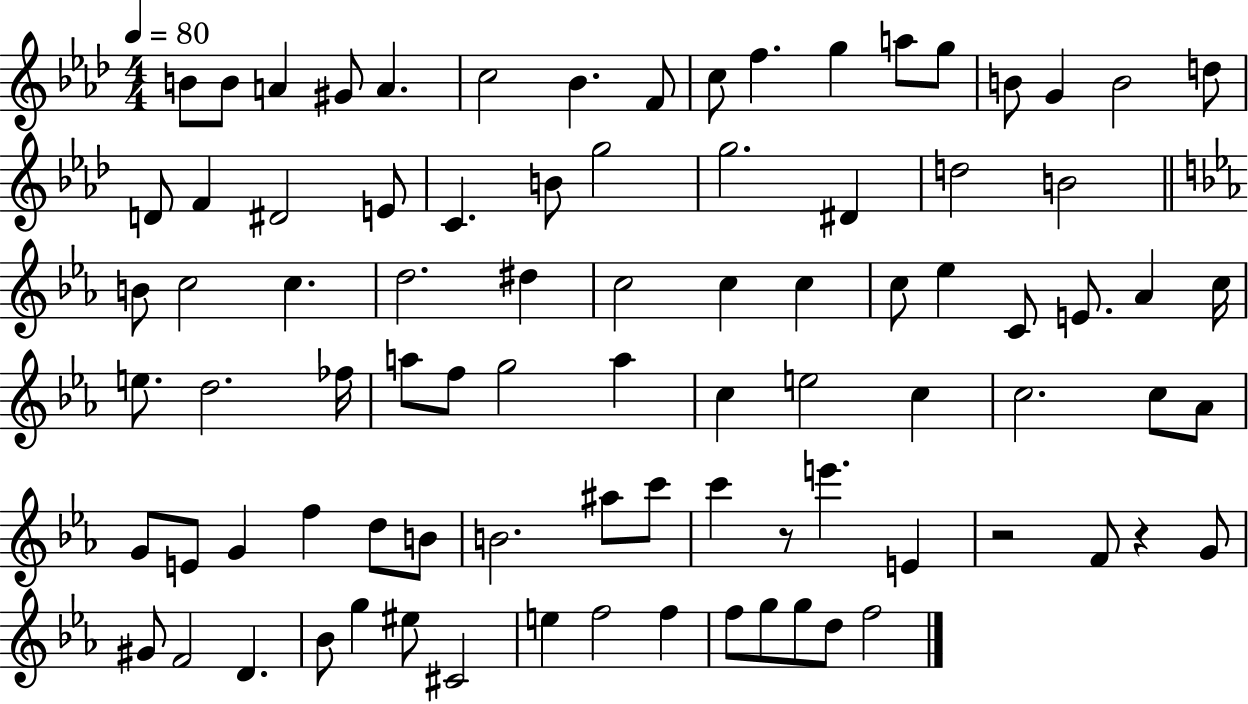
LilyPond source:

{
  \clef treble
  \numericTimeSignature
  \time 4/4
  \key aes \major
  \tempo 4 = 80
  b'8 b'8 a'4 gis'8 a'4. | c''2 bes'4. f'8 | c''8 f''4. g''4 a''8 g''8 | b'8 g'4 b'2 d''8 | \break d'8 f'4 dis'2 e'8 | c'4. b'8 g''2 | g''2. dis'4 | d''2 b'2 | \break \bar "||" \break \key c \minor b'8 c''2 c''4. | d''2. dis''4 | c''2 c''4 c''4 | c''8 ees''4 c'8 e'8. aes'4 c''16 | \break e''8. d''2. fes''16 | a''8 f''8 g''2 a''4 | c''4 e''2 c''4 | c''2. c''8 aes'8 | \break g'8 e'8 g'4 f''4 d''8 b'8 | b'2. ais''8 c'''8 | c'''4 r8 e'''4. e'4 | r2 f'8 r4 g'8 | \break gis'8 f'2 d'4. | bes'8 g''4 eis''8 cis'2 | e''4 f''2 f''4 | f''8 g''8 g''8 d''8 f''2 | \break \bar "|."
}